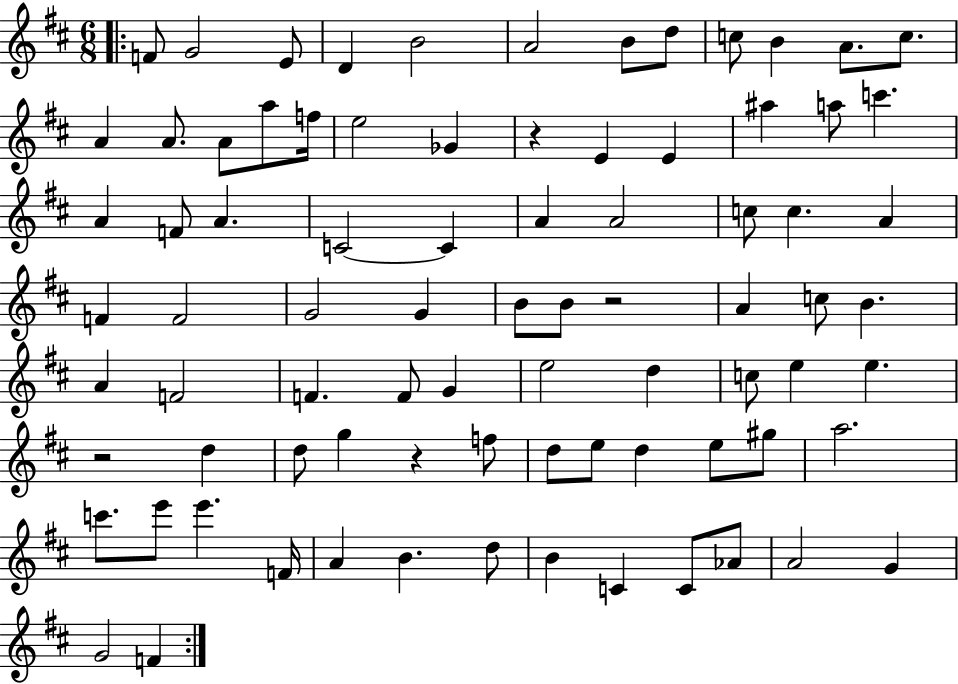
X:1
T:
M:6/8
L:1/8
K:D
|: =F G4 E | D2 B4 | A4 B d | =c B2 A3/2 =c3/2 |
A2 A3/2 A a =f/2 | e4 _G2 | z2 E2 E2 | ^a2 =a =c'3 |
A2 =F A3 | =C4- =C2 | A2 A4 | =c =c3 A2 |
=F2 =F4 | G4 G2 | B B z4 | A2 =c B3 |
A2 =F4 | =F3 =F G2 | e4 d2 | =c e2 e3 |
z4 d2 | d g2 z2 =f | d e d2 e ^g | a6 |
=c'3/2 e' e'3 =F/2 | A2 B3 d | B2 =C2 =C _A | A4 G2 |
G4 =F2 :|